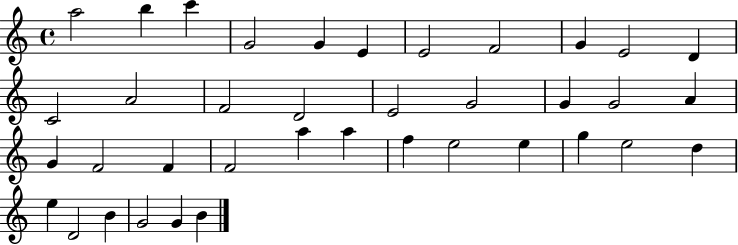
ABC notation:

X:1
T:
M:C
L:1/8
K:C
a4 b2 c'2 | G4 G2 E2 | E4 F4 | G2 E4 D2 |
C4 A4 | F4 D4 | E4 G4 | G2 G4 A2 |
G2 F4 F2 | F4 a2 a2 | f2 e4 e2 | g2 e4 d2 |
e2 D4 B2 | G4 G2 B2 |]